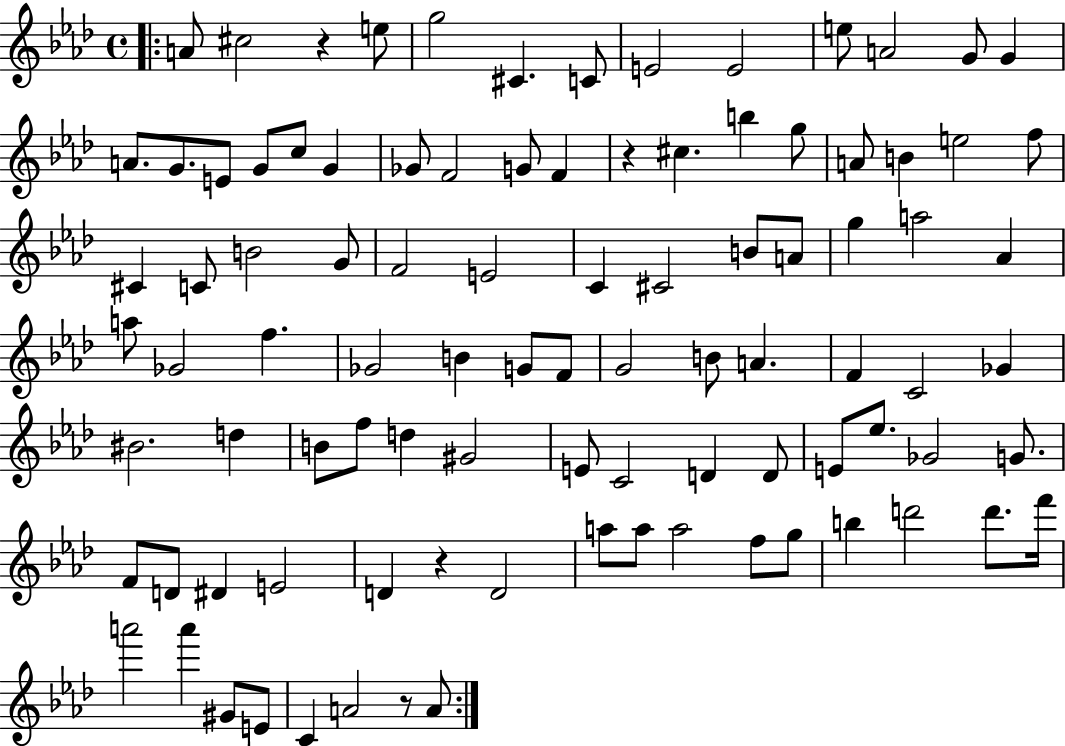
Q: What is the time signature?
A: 4/4